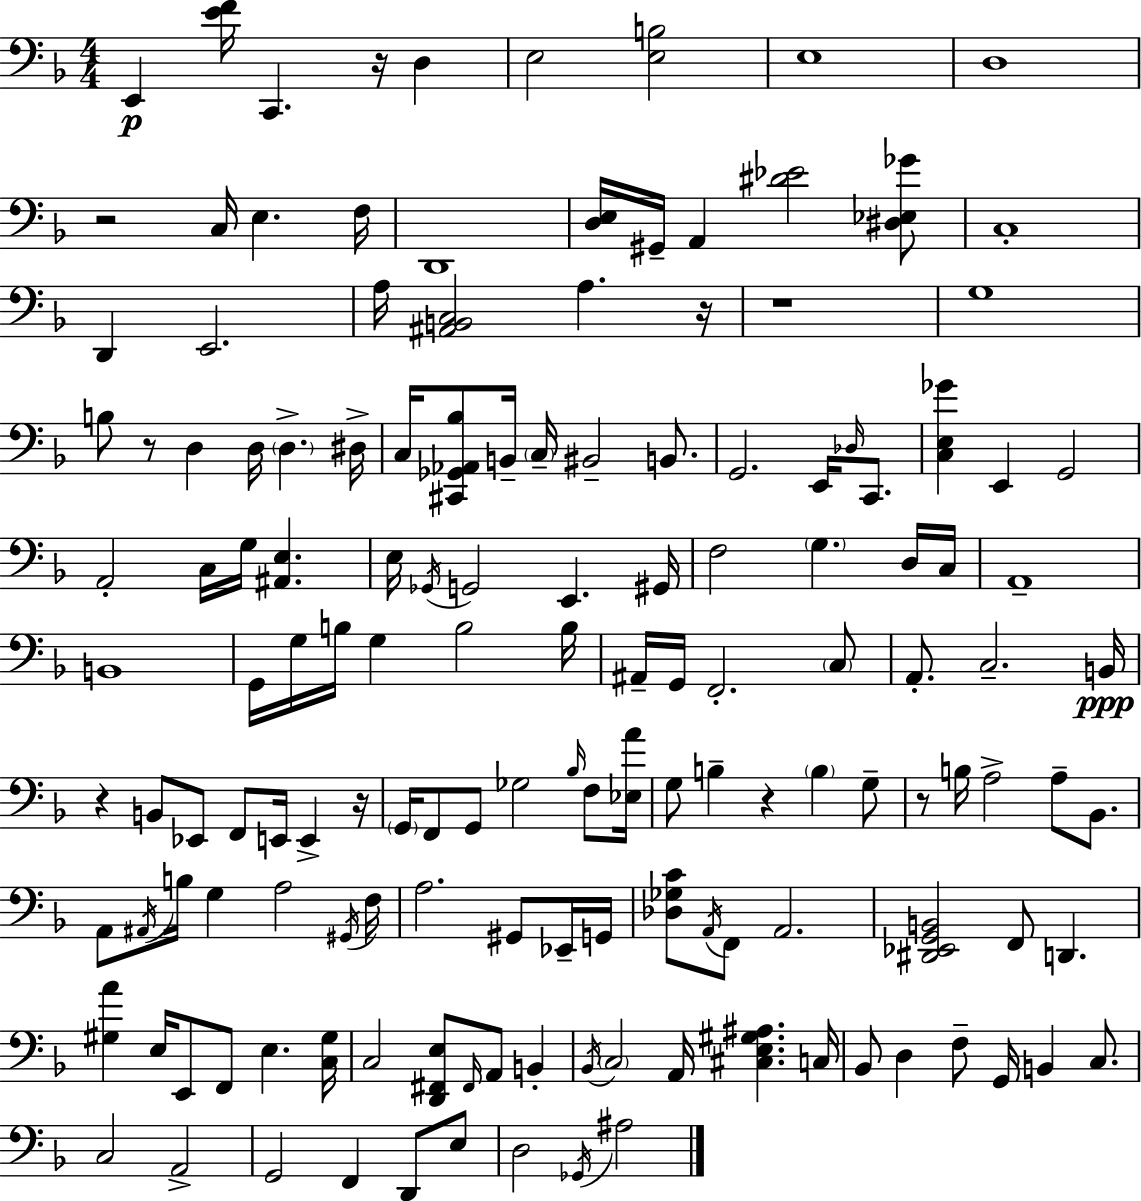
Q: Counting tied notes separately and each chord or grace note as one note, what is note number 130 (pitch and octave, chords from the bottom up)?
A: C3